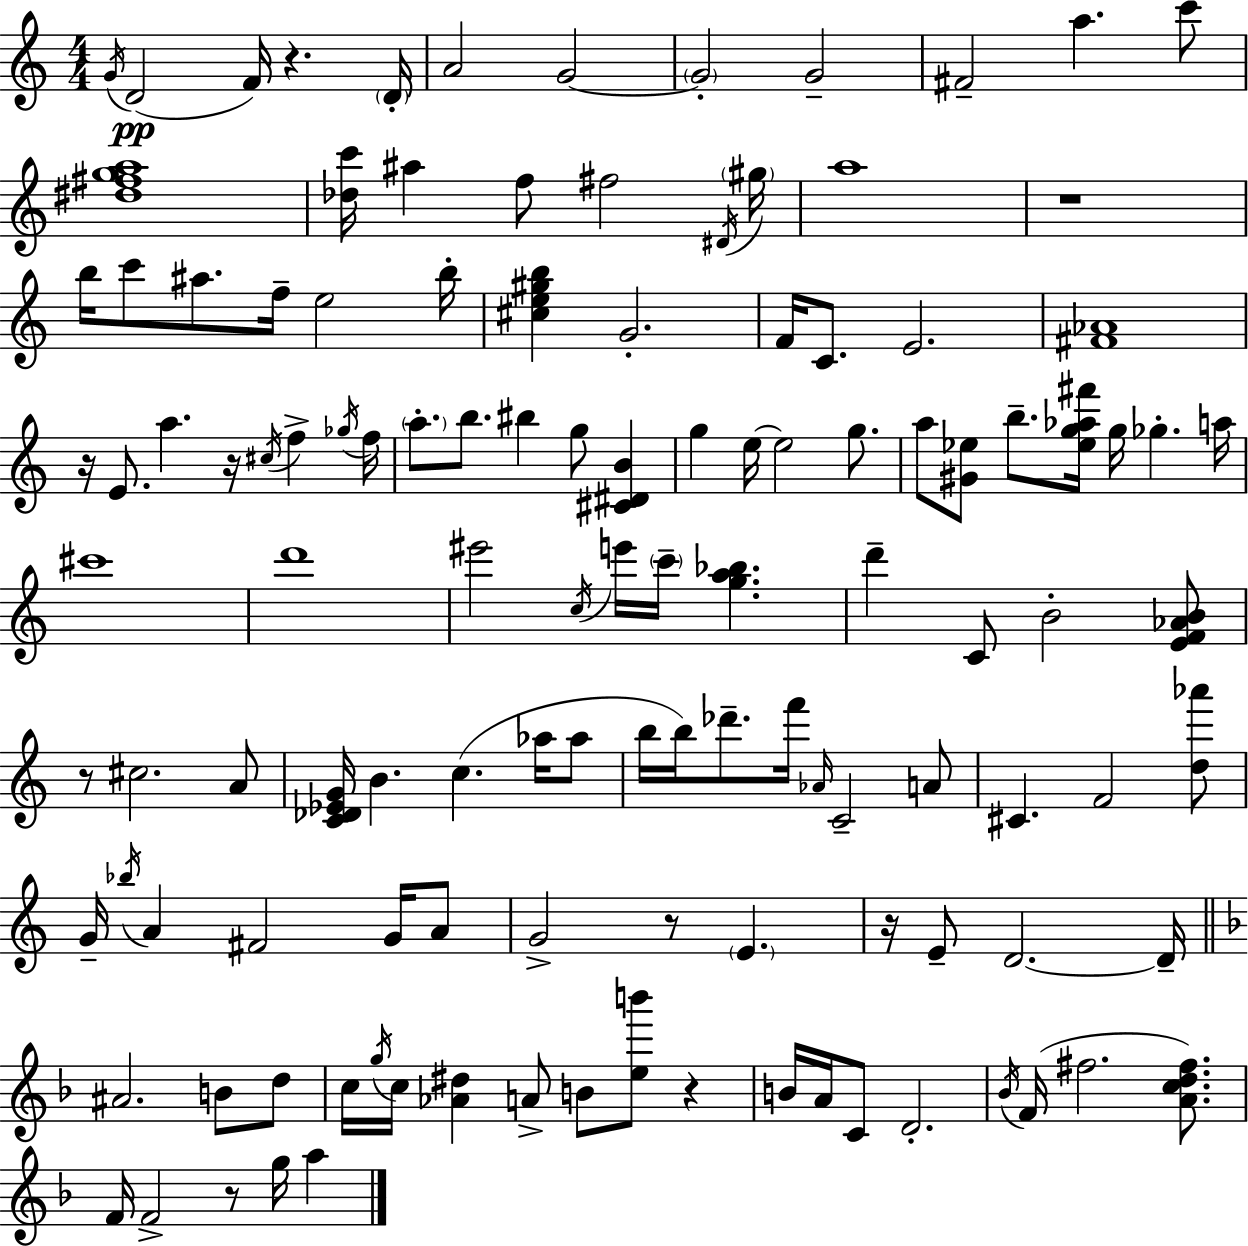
{
  \clef treble
  \numericTimeSignature
  \time 4/4
  \key c \major
  \acciaccatura { g'16 }(\pp d'2 f'16) r4. \parenthesize d'16-. | a'2 g'2~ | \parenthesize g'2-. g'2-- | fis'2-- a''4. c'''8 | \break <dis'' fis'' g'' a''>1 | <des'' c'''>16 ais''4 f''8 fis''2 \acciaccatura { dis'16 } \parenthesize gis''16 | a''1 | r1 | \break b''16 c'''8 ais''8. f''16-- e''2 b''16-. | <cis'' e'' gis'' b''>4 g'2.-. | f'16 c'8. e'2. | <fis' aes'>1 | \break r16 e'8. a''4. r16 \acciaccatura { cis''16 } f''4-> \acciaccatura { ges''16 } f''16 | \parenthesize a''8.-. b''8. bis''4 g''8 <cis' dis' b'>4 | g''4 e''16~ e''2 g''8. | a''8 <gis' ees''>8 b''8.-- <ees'' g'' aes'' fis'''>16 g''16 ges''4.-. a''16 | \break cis'''1 | d'''1 | eis'''2 \acciaccatura { c''16 } e'''16 \parenthesize c'''16-- <g'' a'' bes''>4. | d'''4-- c'8 b'2-. <e' f' aes' b'>8 | \break r8 cis''2. a'8 | <c' des' ees' g'>16 b'4. c''4.( aes''16 aes''8 | b''16 b''16) des'''8.-- f'''16 \grace { aes'16 } c'2-- a'8 | cis'4. f'2 <d'' aes'''>8 | \break g'16-- \acciaccatura { bes''16 } a'4 fis'2 g'16 a'8 | g'2-> r8 \parenthesize e'4. | r16 e'8-- d'2.~ d'16-- | \bar "||" \break \key d \minor ais'2. b'8 d''8 | c''16 \acciaccatura { g''16 } c''16 <aes' dis''>4 a'8-> b'8 <e'' b'''>8 r4 | b'16 a'16 c'8 d'2.-. | \acciaccatura { bes'16 } f'16( fis''2. <a' c'' d'' fis''>8.) | \break f'16 f'2-> r8 g''16 a''4 | \bar "|."
}